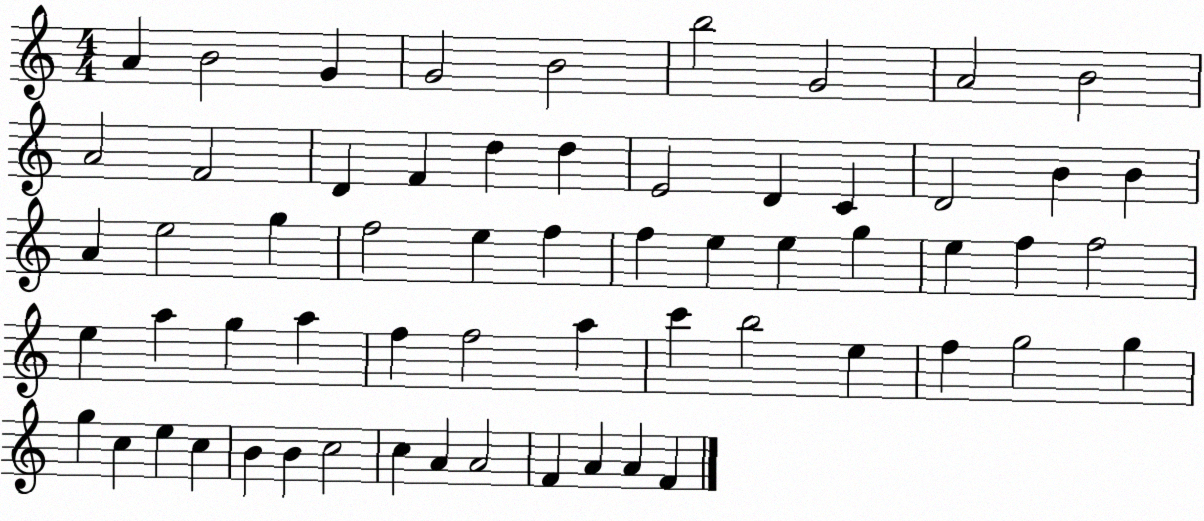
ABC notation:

X:1
T:
M:4/4
L:1/8
K:C
A2 B4 G2 | G4 B4 | b4 G4 | A4 B4 |
A4 F4 | D2 F2 d2 d2 | E4 D2 C2 | D4 B2 B2 |
A2 e4 g2 | f4 e2 f2 | f2 e2 e2 g2 | e2 f2 f4 |
e2 a2 g2 a2 | f2 f4 a2 | c'2 b4 e2 | f2 g4 g2 |
g2 c2 e2 c2 | B2 B2 c4 | c2 A2 A4 | F2 A2 A2 F2 |]